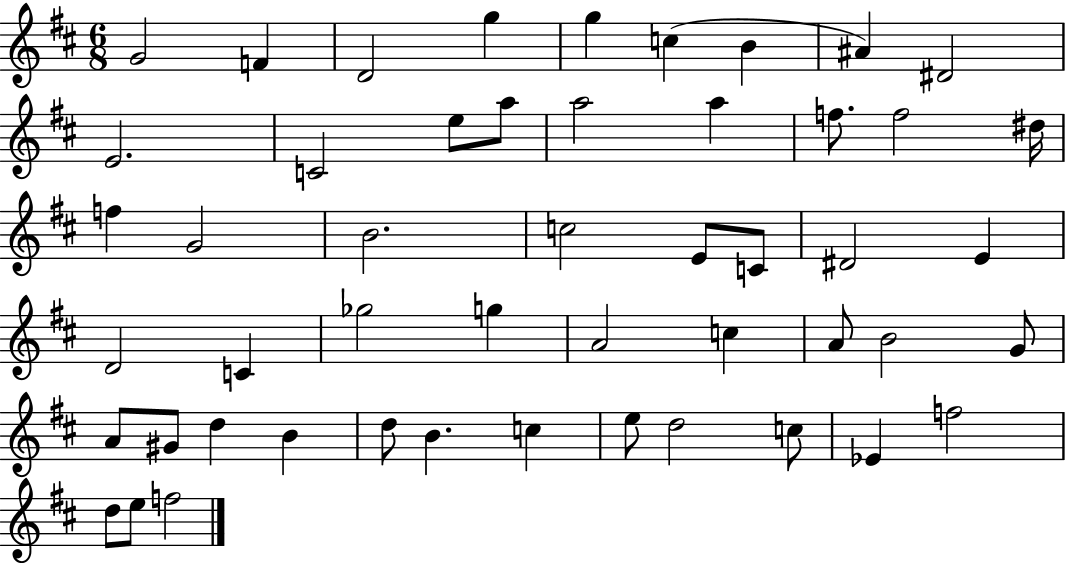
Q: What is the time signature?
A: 6/8